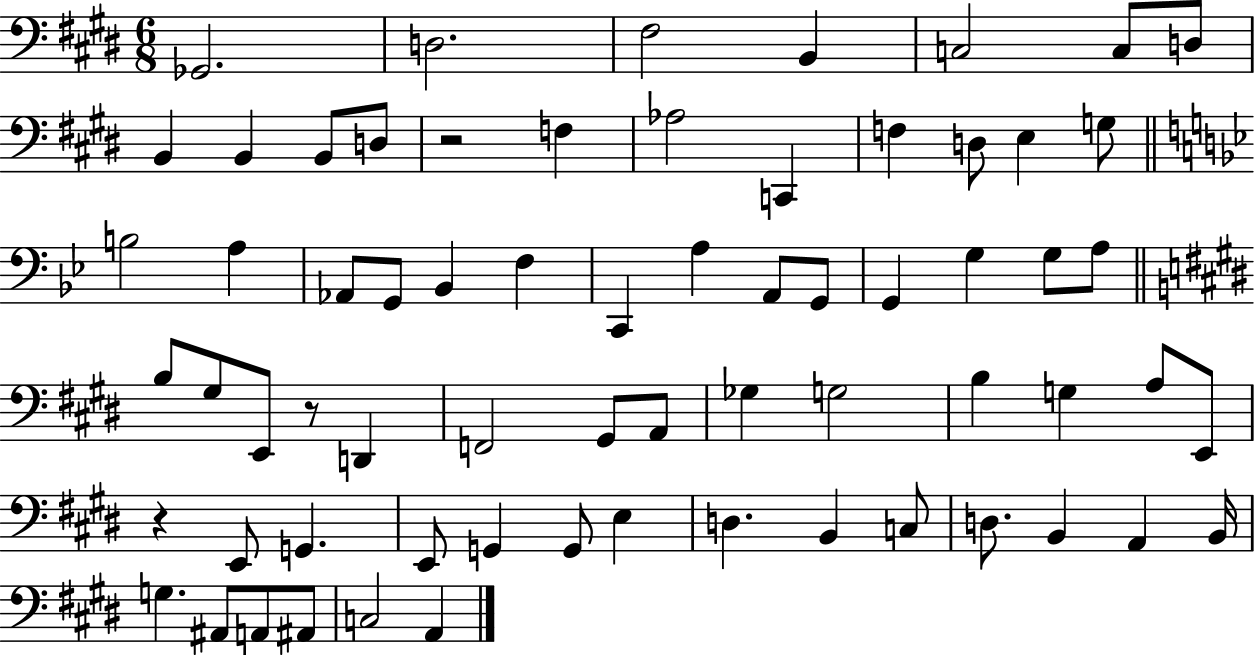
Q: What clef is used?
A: bass